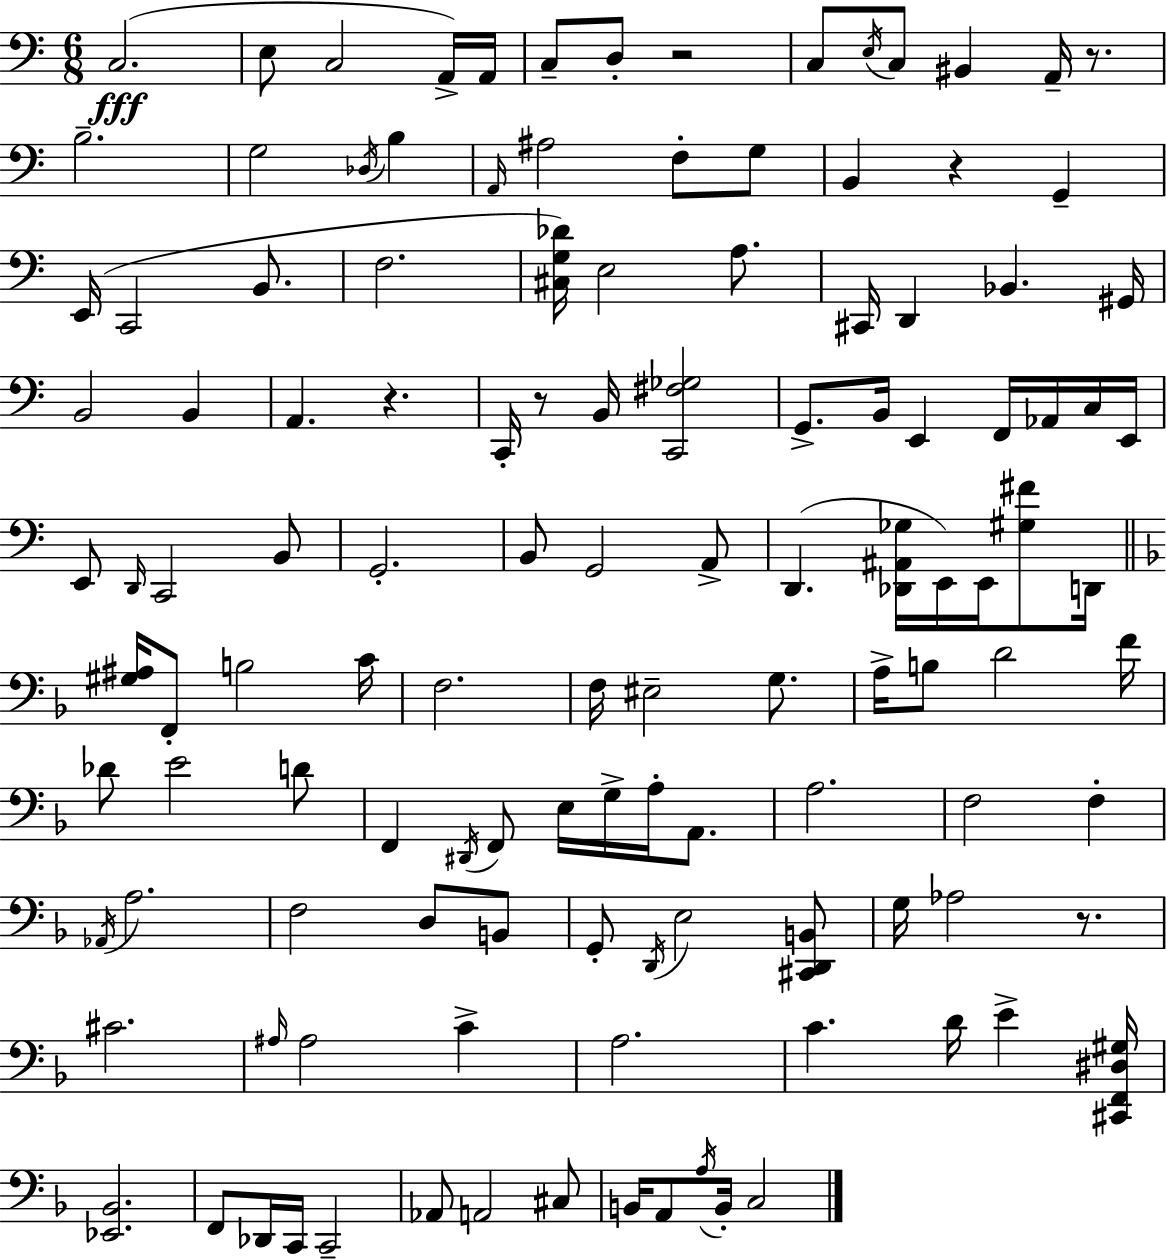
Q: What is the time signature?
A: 6/8